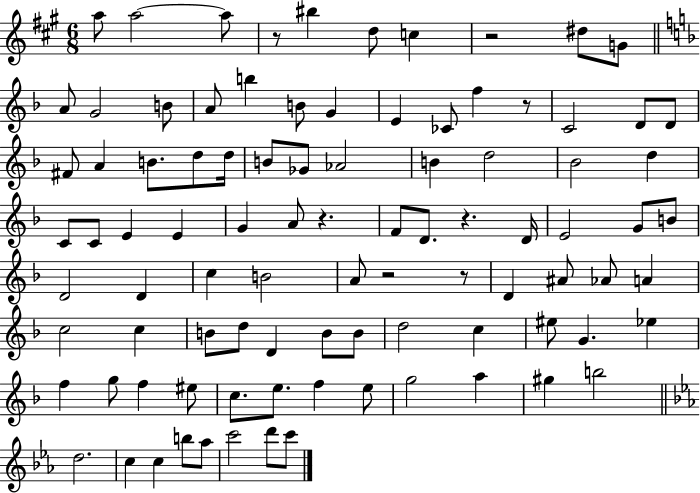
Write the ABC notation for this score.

X:1
T:
M:6/8
L:1/8
K:A
a a4- a | z ^b2 d =c2 | z4 ^d =G ||
K:F
A G4 =B | A =b2 =B G2 | E2 _C f2 z | C4 D D |
^F A2 =B3/2 d d/2 | =B _G _A4 | =B2 d4 | B4 d2 |
C C E2 E2 | G2 A z3 | F D3/2 z3 D/2 | E4 G =B |
D4 D2 | c2 =B4 | A z4 z | D2 ^A _A =A2 |
c4 c2 | =B d D2 =B =B | d4 c2 | ^e G3 _e2 |
f2 g f2 ^e | c3/2 e3/2 f2 e | g4 a2 | ^g2 =b4 ||
K:Eb
d6 | c2 c2 =b a | c'4 d' c' |]